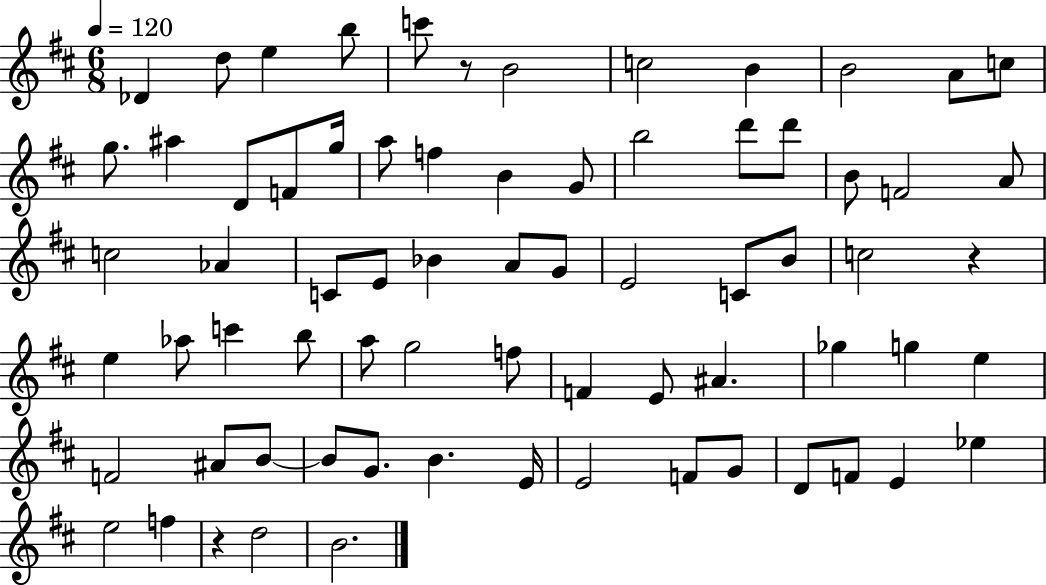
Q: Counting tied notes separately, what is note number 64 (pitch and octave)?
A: Eb5